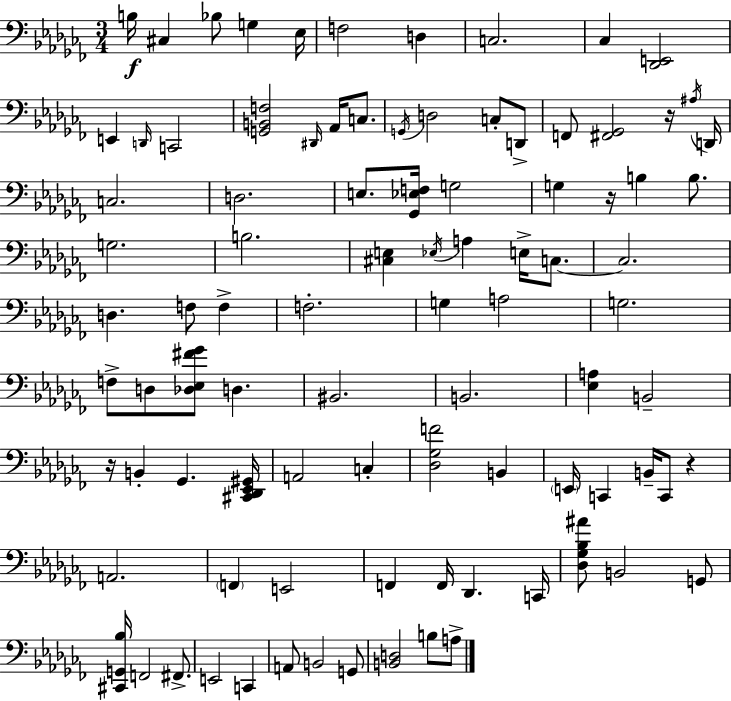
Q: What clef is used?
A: bass